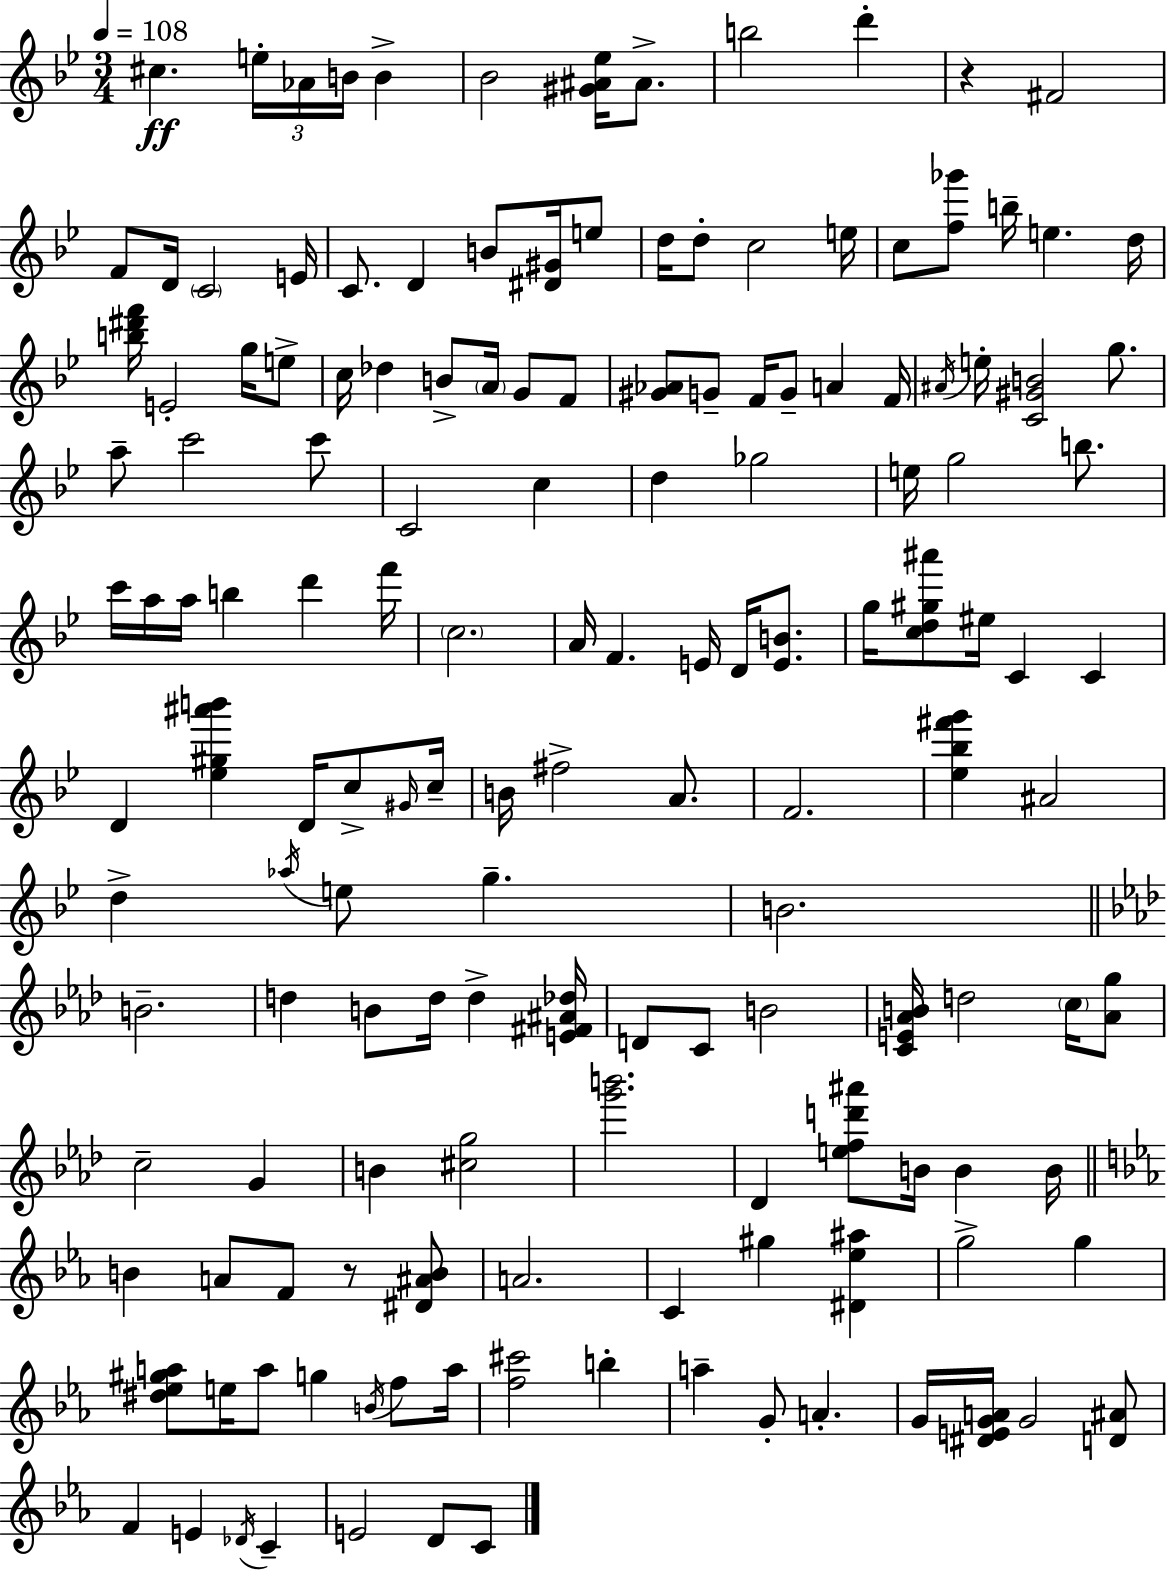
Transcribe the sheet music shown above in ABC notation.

X:1
T:
M:3/4
L:1/8
Q:1/4=108
K:Gm
!ff!^c3 (3.=e/2 _A/2 =B/2 !accent!=B2 | B4 [^G^Ae]/2 !accent!^A3/2 | =b4 .d'2 | z2 ^F4 |
F D/2 C4 =E/2 | C3/2 D2 =B [^D^G]/2 =e | d/2 .d c4 =e/2 | c [f_g'] !tenuto!=b/2 =e3 d/2 |
[=b^d'f']/2 .=E4 g/2 !accent!=e | c/2 _d2 !accent!=B A/2 G F | [^G_A] !tenuto!=G F/2 !tenuto!=G =A2 F/2 | {/^A/2} .=e/2 [C^G=B]4 =g3/2 |
!tenuto!a c'4 c' | C4 c2 | d2 _g4 | =e/2 g4 =b3/2 |
c'/2 a/2 a/2 =b2 d'2 f'/2 | c6 | A/2 F3 =E/2 D/2 [=E=B]3/2 | g/2 [cd^g^a'] ^e/2 C2 C2 |
D2 [e^g^a'=b']2 D/2 !accent!c {^G/2} !tenuto!c/2 | =B/2 !accent!^f4 A3/2 | F6 | [eb^f'g']2 ^A4 |
!accent!d2 {/_a/2} =e !tenuto!g3 | =B6 ||
K:Ab
!tenuto!=B6 | =d2 =B =d/2 !accent!=d2 [=E^F^A_d]/2 | =D C =B4 | [C=EA=B]/2 =d4 c/2 [Ag] |
!tenuto!c4 G2 | =B2 [^cg]4 | [g'=b']6 | D2 [=ef=d'^a'] =B/2 =B2 =B/2 ||
K:Eb
=B2 =A F z [^D^A=B] | =A6 | C2 ^g2 [^De^a]2 | !accent!g4 g2 |
[^de^g=a] =e/2 =a =g2 {/=B/2} f =a/2 | [f^c']4 .=b2 | !tenuto!=a2 .G .=A3 | G/2 [^D=EG=A]/2 G4 [=D^A] |
F2 =E2 {/_D/2} !tenuto!C2 | =E4 D C |]